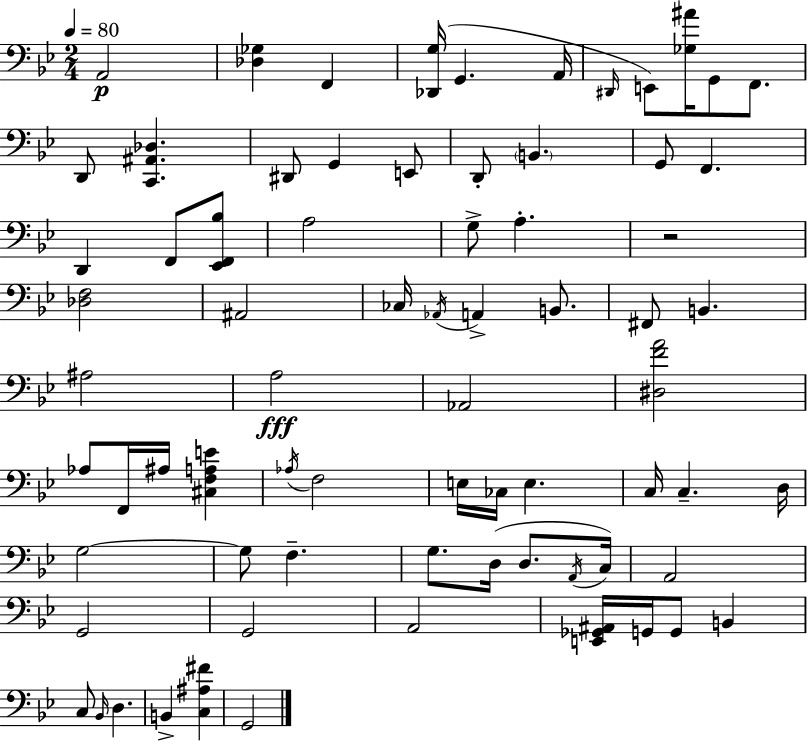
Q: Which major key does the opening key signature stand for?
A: Bb major